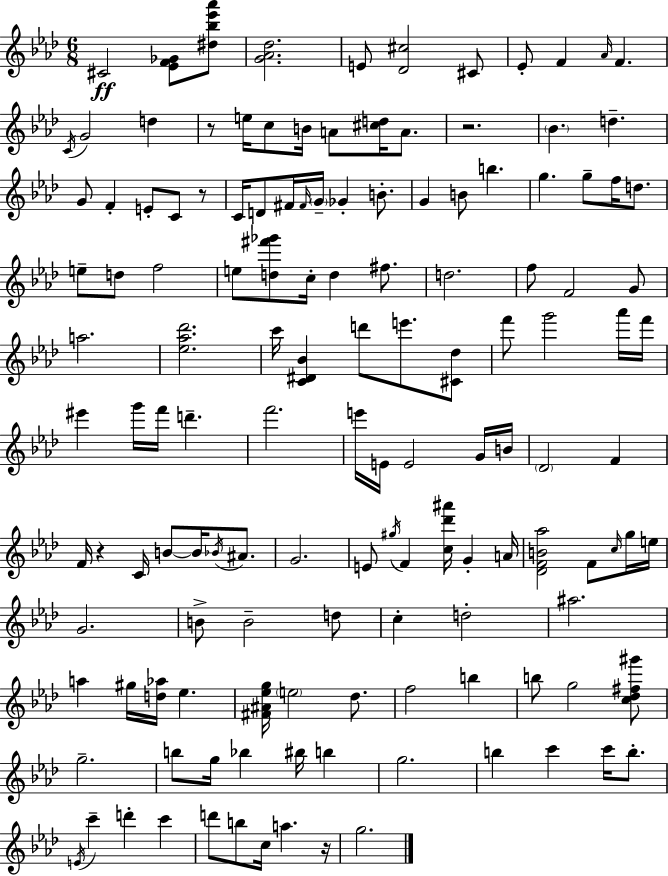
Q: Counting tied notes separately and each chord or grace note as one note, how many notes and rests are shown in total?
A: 137